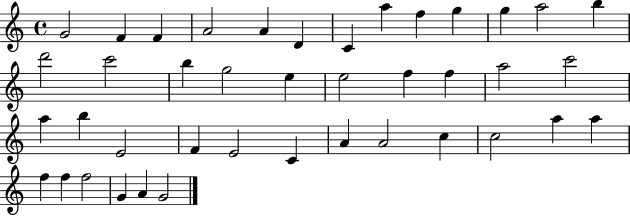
X:1
T:
M:C
L:1/8
K:C
G4 F2 F2 | A4 A2 D2 | C2 a2 f2 g2 | g2 a4 b2 |
d'4 c'4 | b2 g4 e2 | e4 f2 f2 | a4 c'4 |
a2 b2 E4 | F2 E4 C2 | A2 A4 c2 | c4 a2 a2 |
f2 f2 f4 | G2 A2 G4 |]